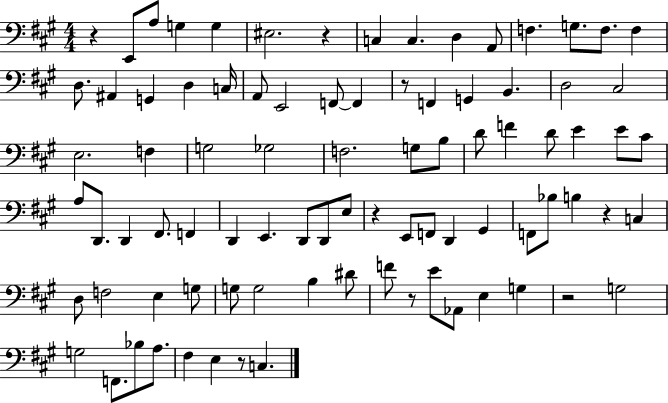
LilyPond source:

{
  \clef bass
  \numericTimeSignature
  \time 4/4
  \key a \major
  r4 e,8 a8 g4 g4 | eis2. r4 | c4 c4. d4 a,8 | f4. g8. f8. f4 | \break d8. ais,4 g,4 d4 c16 | a,8 e,2 f,8~ f,4 | r8 f,4 g,4 b,4. | d2 cis2 | \break e2. f4 | g2 ges2 | f2. g8 b8 | d'8 f'4 d'8 e'4 e'8 cis'8 | \break a8 d,8. d,4 fis,8. f,4 | d,4 e,4. d,8 d,8 e8 | r4 e,8 f,8 d,4 gis,4 | f,8 bes8 b4 r4 c4 | \break d8 f2 e4 g8 | g8 g2 b4 dis'8 | f'8 r8 e'8 aes,8 e4 g4 | r2 g2 | \break g2 f,8. bes8 a8. | fis4 e4 r8 c4. | \bar "|."
}